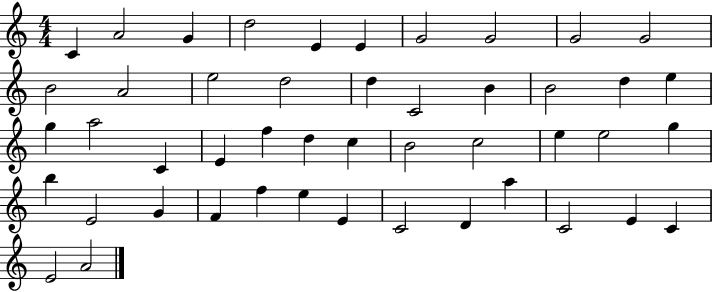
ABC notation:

X:1
T:
M:4/4
L:1/8
K:C
C2 A4 G2 | d4 E2 E2 | G4 G4 | G4 G4 |
B4 A4 | e4 d4 | d2 C4 B2 | B4 d2 e2 |
g2 a4 C2 | E2 f2 d2 c2 | B4 c4 | e2 e4 g2 |
b2 E4 G2 | F2 f2 e2 E2 | C4 D2 a2 | C4 E2 C2 |
E4 A4 |]